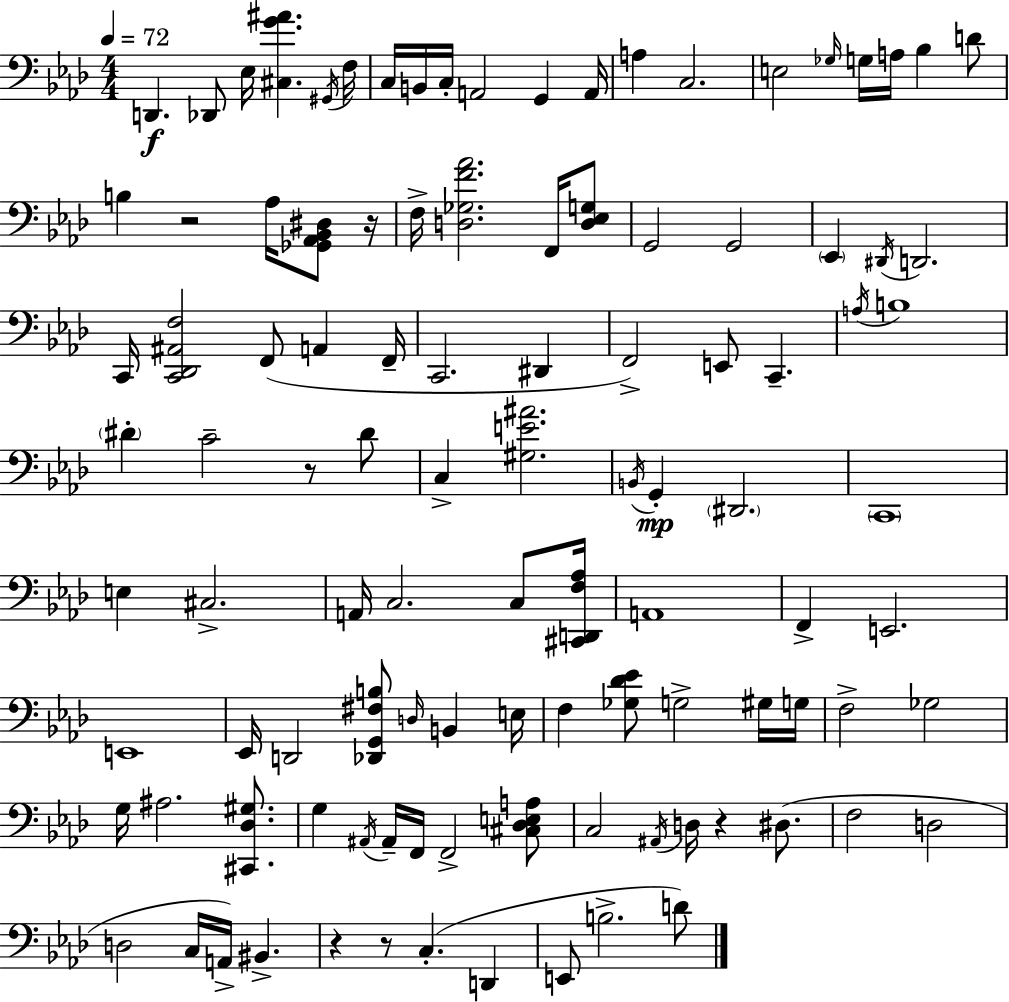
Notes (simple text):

D2/q. Db2/e Eb3/s [C#3,G4,A#4]/q. {G#2/s} F3/s C3/s B2/s C3/s A2/h G2/q A2/s A3/q C3/h. E3/h {Gb3/s} G3/s A3/s Bb3/q D4/e B3/q R/h Ab3/s [Gb2,Ab2,Bb2,D#3]/e R/s F3/s [D3,Gb3,F4,Ab4]/h. F2/s [D3,Eb3,G3]/e G2/h G2/h Eb2/q {D#2/s} D2/h. C2/s [C2,Db2,A#2,F3]/h F2/e A2/q F2/s C2/h. D#2/q F2/h E2/e C2/q. {A3/s} B3/w D#4/q C4/h R/e D#4/e C3/q [G#3,E4,A#4]/h. {B2/s} G2/q D#2/h. C2/w E3/q C#3/h. A2/s C3/h. C3/e [C#2,D2,F3,Ab3]/s A2/w F2/q E2/h. E2/w Eb2/s D2/h [Db2,G2,F#3,B3]/e {D3/s} B2/q E3/s F3/q [Gb3,Db4,Eb4]/e G3/h G#3/s G3/s F3/h Gb3/h G3/s A#3/h. [C#2,Db3,G#3]/e. G3/q {A#2/s} A#2/s F2/s F2/h [C#3,Db3,E3,A3]/e C3/h {A#2/s} D3/s R/q D#3/e. F3/h D3/h D3/h C3/s A2/s B#2/q. R/q R/e C3/q. D2/q E2/e B3/h. D4/e